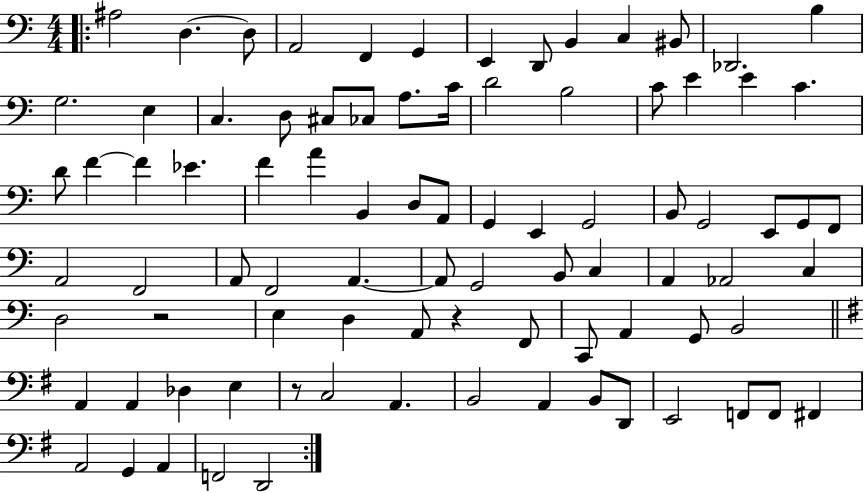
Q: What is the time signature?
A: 4/4